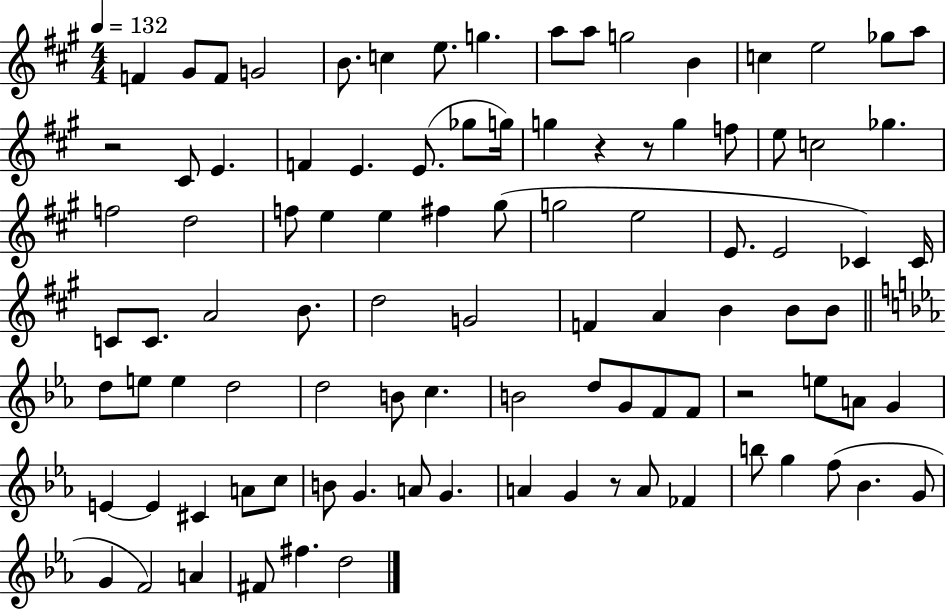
{
  \clef treble
  \numericTimeSignature
  \time 4/4
  \key a \major
  \tempo 4 = 132
  f'4 gis'8 f'8 g'2 | b'8. c''4 e''8. g''4. | a''8 a''8 g''2 b'4 | c''4 e''2 ges''8 a''8 | \break r2 cis'8 e'4. | f'4 e'4. e'8.( ges''8 g''16) | g''4 r4 r8 g''4 f''8 | e''8 c''2 ges''4. | \break f''2 d''2 | f''8 e''4 e''4 fis''4 gis''8( | g''2 e''2 | e'8. e'2 ces'4) ces'16 | \break c'8 c'8. a'2 b'8. | d''2 g'2 | f'4 a'4 b'4 b'8 b'8 | \bar "||" \break \key c \minor d''8 e''8 e''4 d''2 | d''2 b'8 c''4. | b'2 d''8 g'8 f'8 f'8 | r2 e''8 a'8 g'4 | \break e'4~ e'4 cis'4 a'8 c''8 | b'8 g'4. a'8 g'4. | a'4 g'4 r8 a'8 fes'4 | b''8 g''4 f''8( bes'4. g'8 | \break g'4 f'2) a'4 | fis'8 fis''4. d''2 | \bar "|."
}